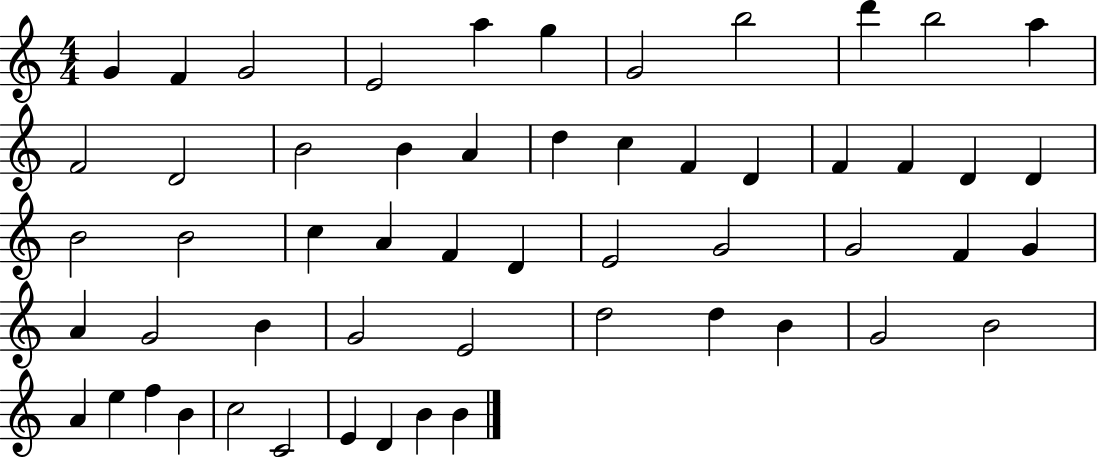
{
  \clef treble
  \numericTimeSignature
  \time 4/4
  \key c \major
  g'4 f'4 g'2 | e'2 a''4 g''4 | g'2 b''2 | d'''4 b''2 a''4 | \break f'2 d'2 | b'2 b'4 a'4 | d''4 c''4 f'4 d'4 | f'4 f'4 d'4 d'4 | \break b'2 b'2 | c''4 a'4 f'4 d'4 | e'2 g'2 | g'2 f'4 g'4 | \break a'4 g'2 b'4 | g'2 e'2 | d''2 d''4 b'4 | g'2 b'2 | \break a'4 e''4 f''4 b'4 | c''2 c'2 | e'4 d'4 b'4 b'4 | \bar "|."
}